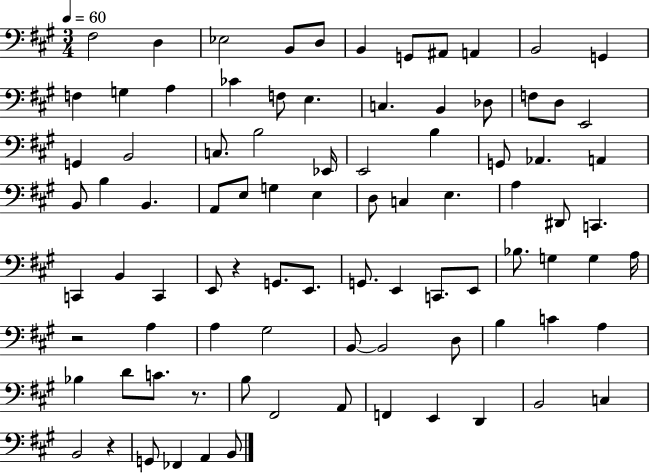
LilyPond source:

{
  \clef bass
  \numericTimeSignature
  \time 3/4
  \key a \major
  \tempo 4 = 60
  fis2 d4 | ees2 b,8 d8 | b,4 g,8 ais,8 a,4 | b,2 g,4 | \break f4 g4 a4 | ces'4 f8 e4. | c4. b,4 des8 | f8 d8 e,2 | \break g,4 b,2 | c8. b2 ees,16 | e,2 b4 | g,8 aes,4. a,4 | \break b,8 b4 b,4. | a,8 e8 g4 e4 | d8 c4 e4. | a4 dis,8 c,4. | \break c,4 b,4 c,4 | e,8 r4 g,8. e,8. | g,8. e,4 c,8. e,8 | bes8. g4 g4 a16 | \break r2 a4 | a4 gis2 | b,8~ b,2 d8 | b4 c'4 a4 | \break bes4 d'8 c'8. r8. | b8 fis,2 a,8 | f,4 e,4 d,4 | b,2 c4 | \break b,2 r4 | g,8 fes,4 a,4 b,8 | \bar "|."
}